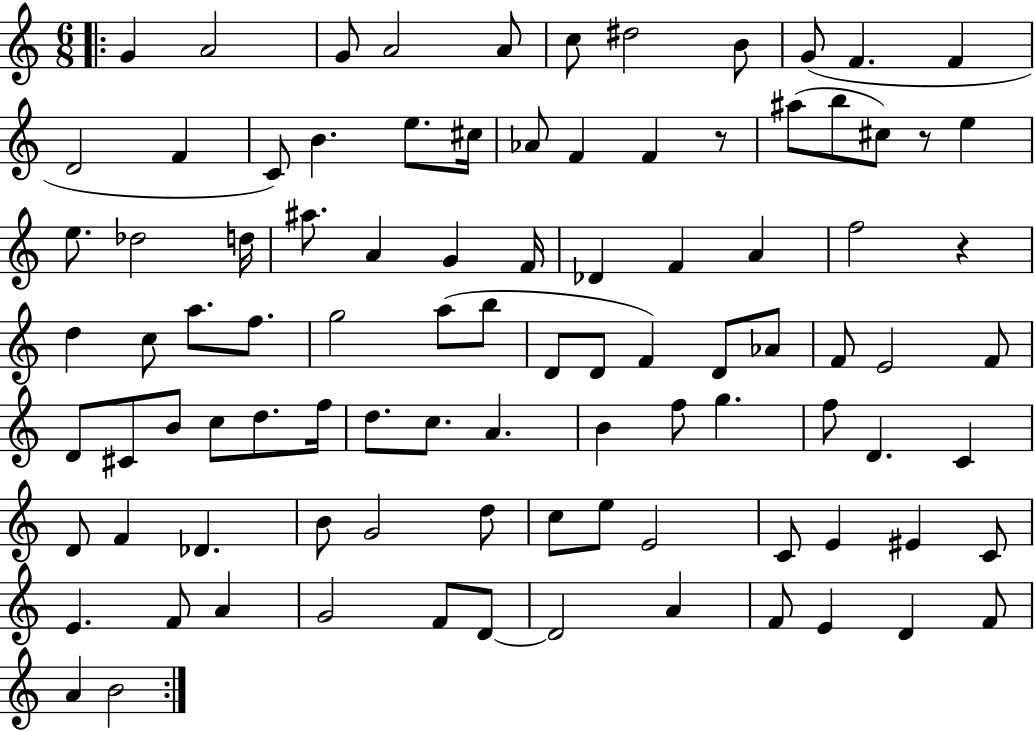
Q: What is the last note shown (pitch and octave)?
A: B4